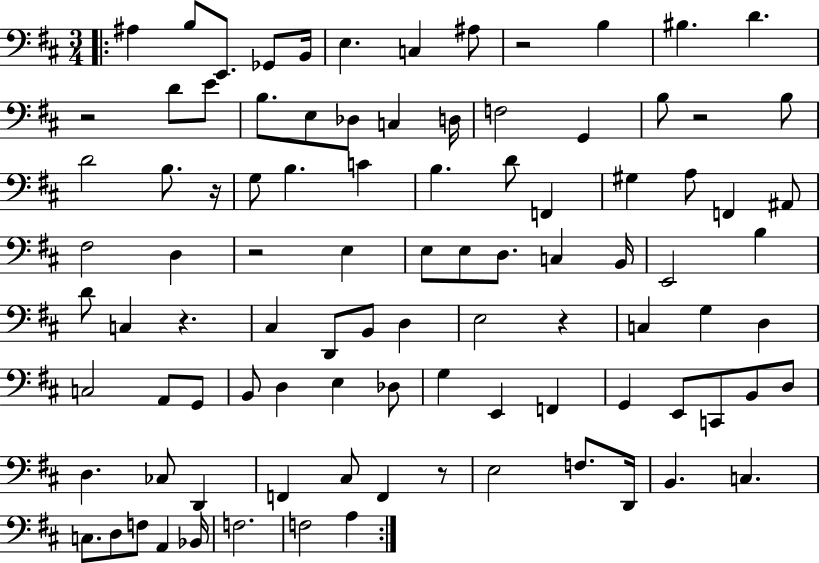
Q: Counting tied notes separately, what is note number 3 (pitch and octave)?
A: E2